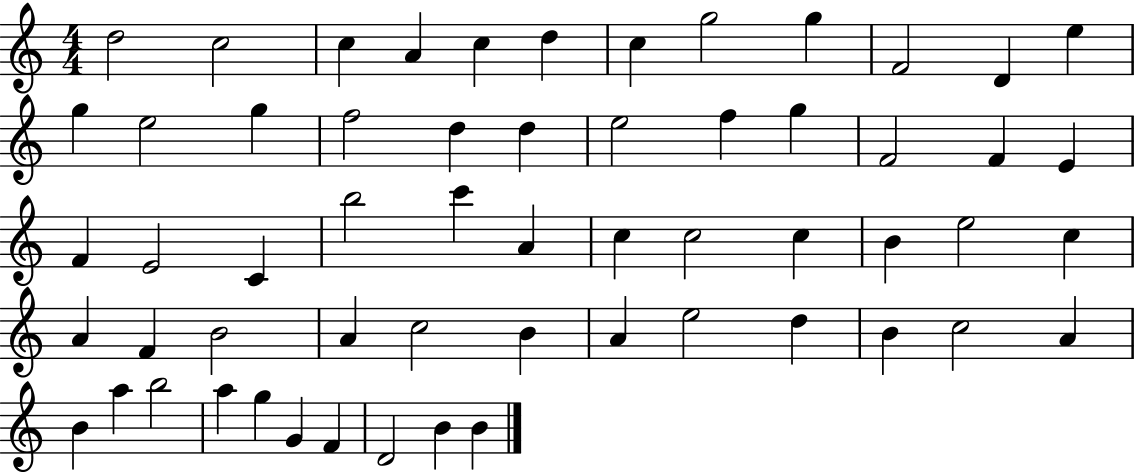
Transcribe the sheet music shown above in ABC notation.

X:1
T:
M:4/4
L:1/8
K:C
d4 c4 | c2 A2 c2 d2 | c2 g4 g2 | F4 D2 e2 |
g2 e4 g2 | f4 d2 d2 | e4 f2 g2 | F4 F2 E2 |
F2 E4 C2 | b4 c'2 A2 | c2 c4 c2 | B2 e4 c2 |
A2 F2 B4 | A2 c4 B2 | A2 e4 d2 | B2 c4 A2 |
B2 a2 b4 | a2 g2 G2 F2 | D4 B2 B2 |]